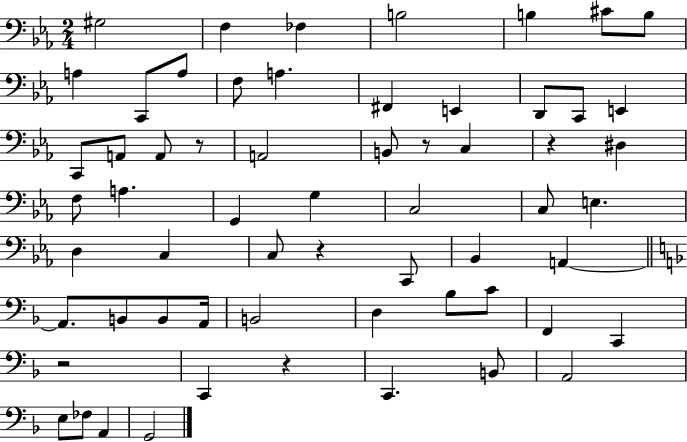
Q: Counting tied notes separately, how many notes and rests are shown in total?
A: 61